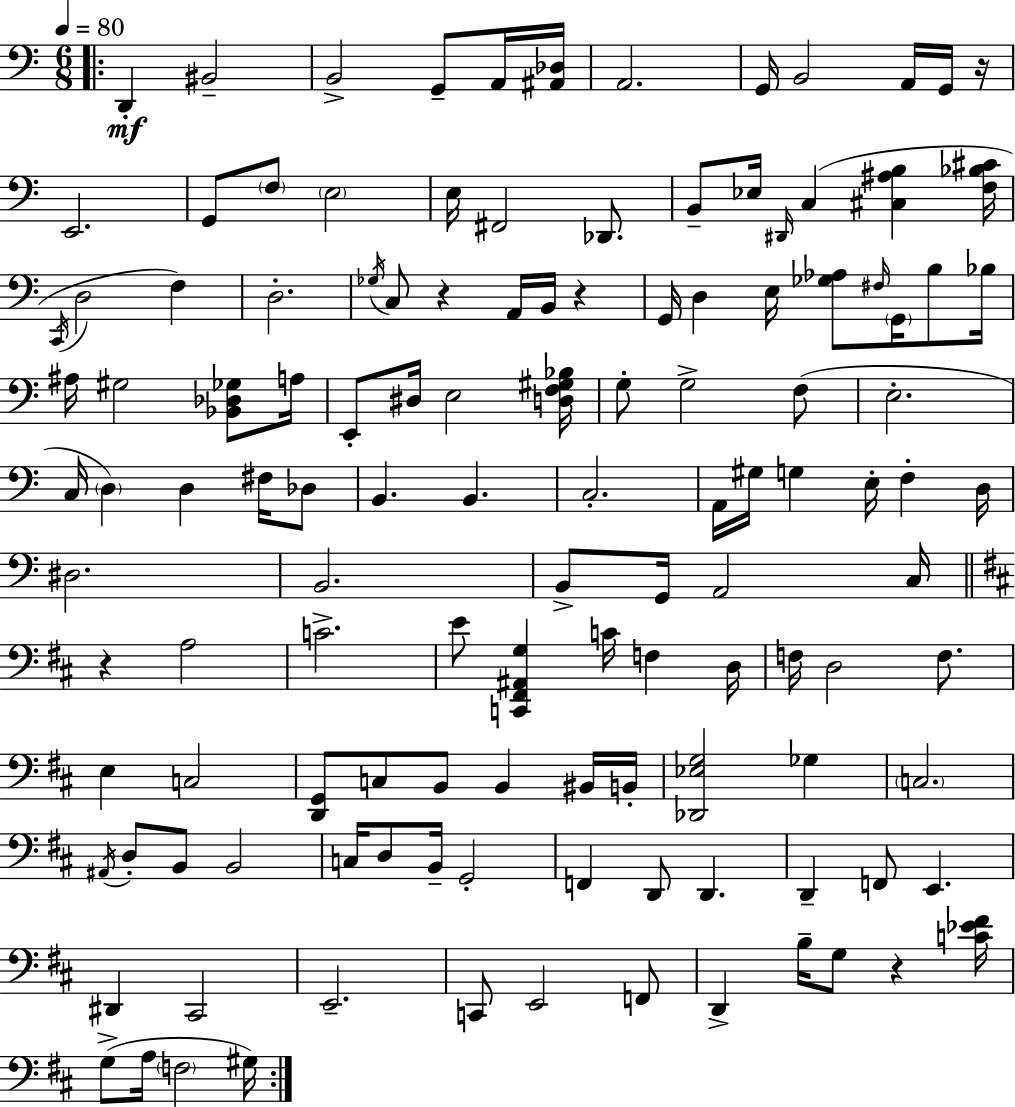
X:1
T:
M:6/8
L:1/8
Q:1/4=80
K:Am clef=bass
|: !mf!.D,,2 !tenuto!^B,,4 | !accent!B,,4 !tenuto!G,, A,,/2 [^A,,_D,]/2 | A,,6 | G,,/2 B,,4 A,,/2 G,,/2 z/2 |
E,,6 | G,, F, E,4 | E,/2 ^F,,4 _D,,3/2 | !tenuto!B,, _E,/2 {^D,,/2} (C,2 [^C,^A,B,]2 [F,_B,^C]/2 |
{/C,,/2} D,4 F,2) | .D,6 | {/_G,/2} C, z2 A,,/2 B,,/2 z2 | G,,/2 D,2 E,/2 [_G,_A,] {^F,/2} =G,,/2 B, _B,/2 |
^A,/2 ^G,4 [_B,,_D,_G,] =A,/2 | .E,, ^D,/2 E,4 [=D,F,^G,_B,]/2 | .G, !accent!G,4 (F, | .E,6 |
C,/2 D,2) D,2 ^F,/2 _D, | B,,3 B,,3 | .C,6 | A,,/2 ^G,/2 =G,2 .E,/2 .F,2 D,/2 |
^D,6 | B,,6 | !accent!B,, G,,/2 A,,4 C,/2 ||
K:Bm clef=bass
z2 A,4 | !accent!=C6 | E [=C,,F,,^A,,G,]2 =C/2 =F,2 D,/2 | =F,/2 D,4 =F,3/2 |
E,2 =C,4 | [D,,G,,] =C, B,, B,,2 ^B,,/2 .=B,,/2 | [_D,,_E,G,]4 _G,2 | =C,6 |
{/^A,,/2} .D, B,, B,,4 | =C,/2 D, !tenuto!B,,/2 .G,,4 | =F,,2 D,, D,,3 | !tenuto!D,,2 =F,, E,,3 |
^D,,2 C,,4 | !tenuto!E,,6 | =C,, E,,4 =F,, | !accent!D,,2 !tenuto!B,/2 G, z2 [=C_EF]/2 |
(!accent!G, A,/2 =F,4 ^G,/2) :|